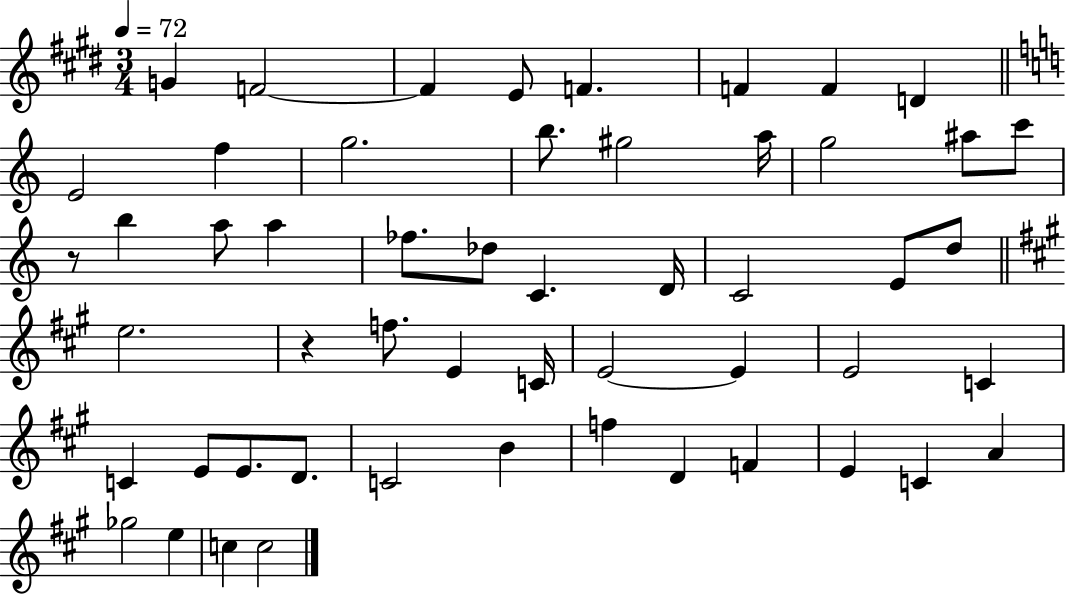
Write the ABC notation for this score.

X:1
T:
M:3/4
L:1/8
Q:1/4=72
K:E
=G2 =F4- | =F2 E =F3 | =F2 =F2 =D2 ||
K:Am
E4 f2 | g6 | b3/2 ^g4 a/2 | g4 ^a c' |
z b2 a a2 | _f3/2 _d C3 =D/2 | C4 E d ||
K:A
e6 | z2 =f3/2 E2 =C/2 | E4- E2 | E4 =C2 |
=C2 E E3/2 D3/2 | =C4 B2 | =f2 D2 =F2 | E2 =C2 A2 |
_g4 e2 | =c2 =c4 |]